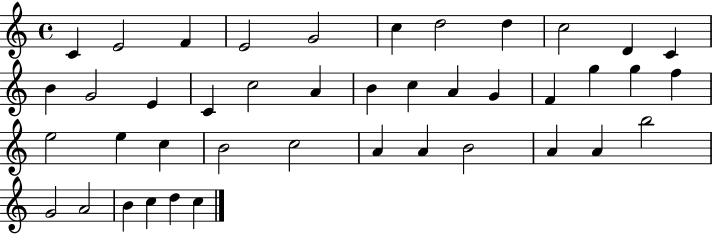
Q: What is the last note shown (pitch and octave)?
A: C5